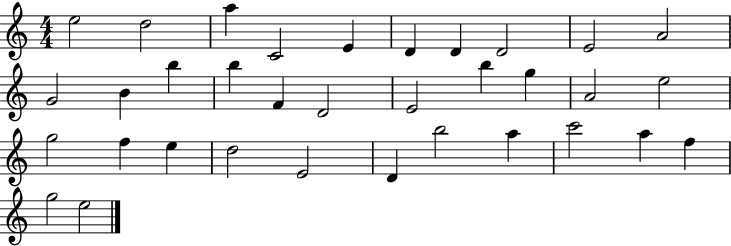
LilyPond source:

{
  \clef treble
  \numericTimeSignature
  \time 4/4
  \key c \major
  e''2 d''2 | a''4 c'2 e'4 | d'4 d'4 d'2 | e'2 a'2 | \break g'2 b'4 b''4 | b''4 f'4 d'2 | e'2 b''4 g''4 | a'2 e''2 | \break g''2 f''4 e''4 | d''2 e'2 | d'4 b''2 a''4 | c'''2 a''4 f''4 | \break g''2 e''2 | \bar "|."
}